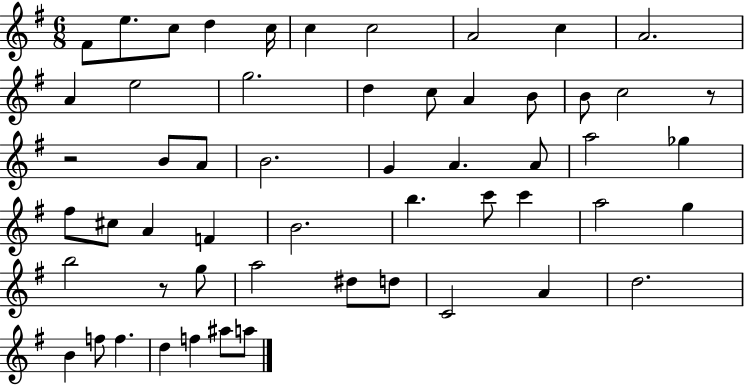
F#4/e E5/e. C5/e D5/q C5/s C5/q C5/h A4/h C5/q A4/h. A4/q E5/h G5/h. D5/q C5/e A4/q B4/e B4/e C5/h R/e R/h B4/e A4/e B4/h. G4/q A4/q. A4/e A5/h Gb5/q F#5/e C#5/e A4/q F4/q B4/h. B5/q. C6/e C6/q A5/h G5/q B5/h R/e G5/e A5/h D#5/e D5/e C4/h A4/q D5/h. B4/q F5/e F5/q. D5/q F5/q A#5/e A5/e